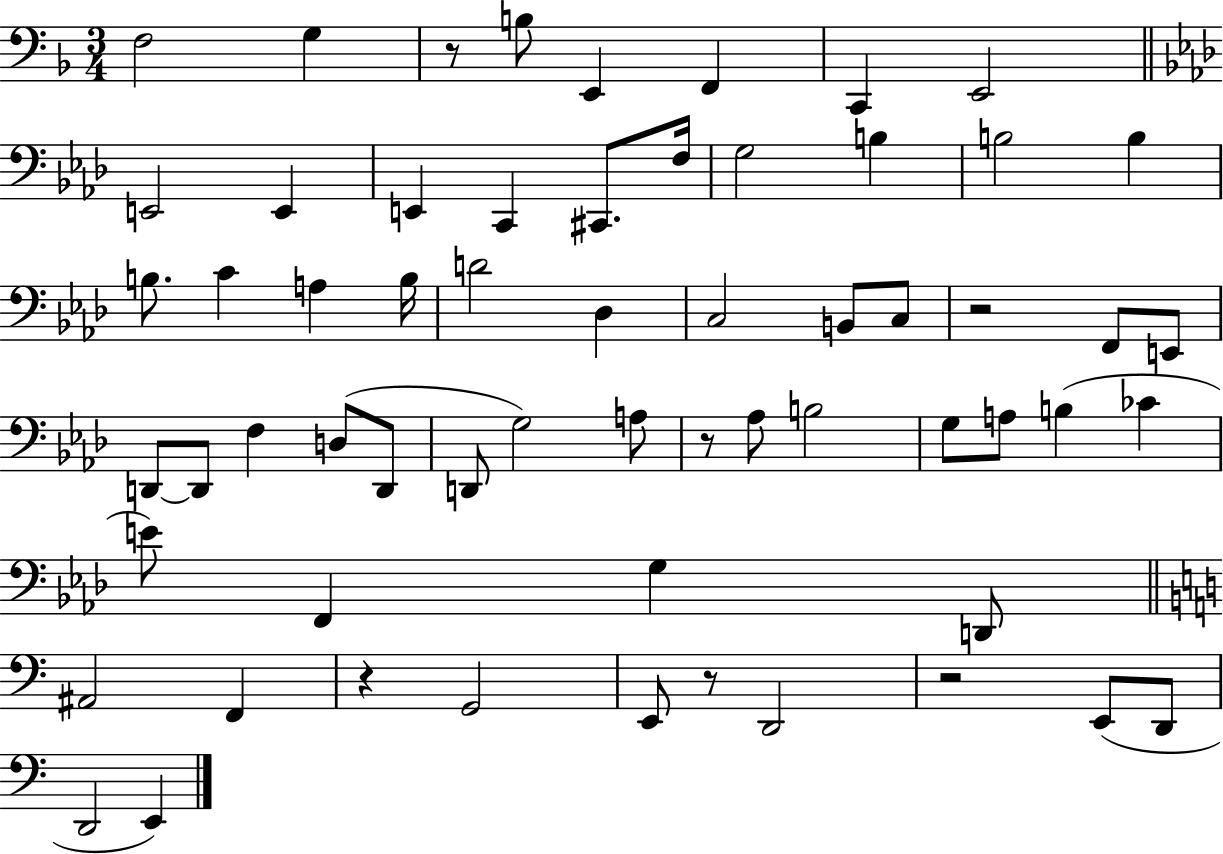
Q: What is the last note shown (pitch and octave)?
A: E2